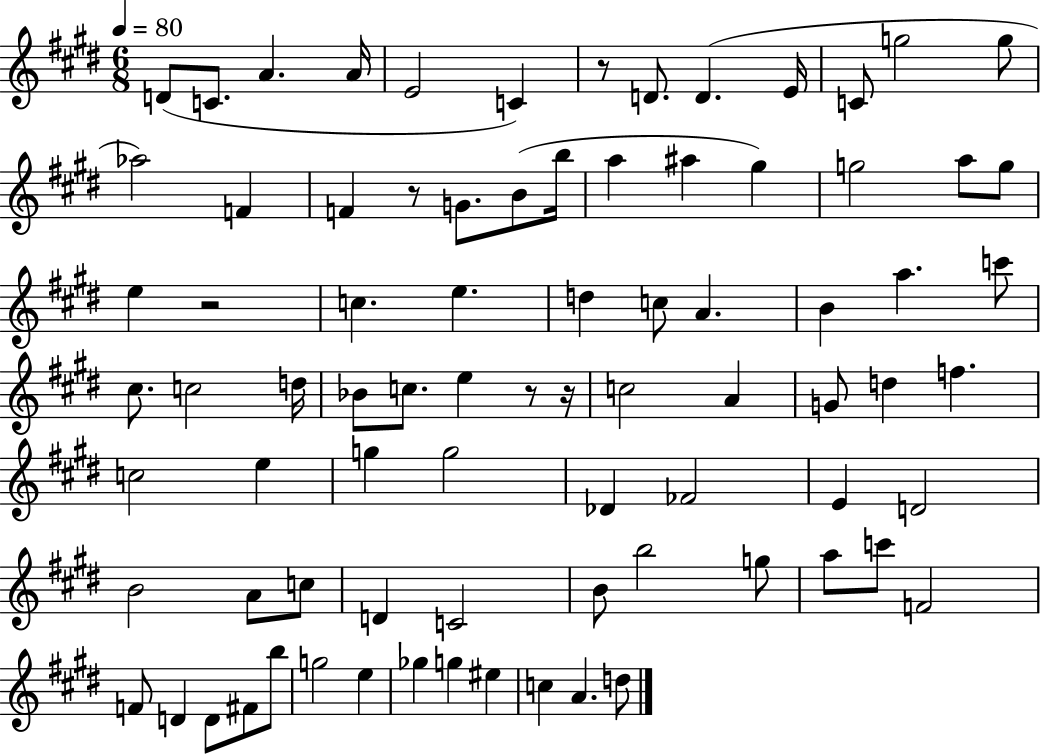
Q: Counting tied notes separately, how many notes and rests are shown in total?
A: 81